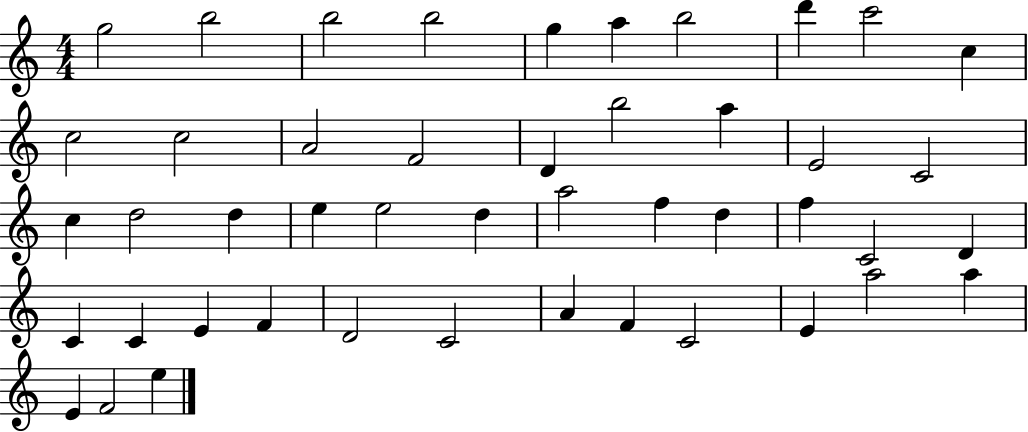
{
  \clef treble
  \numericTimeSignature
  \time 4/4
  \key c \major
  g''2 b''2 | b''2 b''2 | g''4 a''4 b''2 | d'''4 c'''2 c''4 | \break c''2 c''2 | a'2 f'2 | d'4 b''2 a''4 | e'2 c'2 | \break c''4 d''2 d''4 | e''4 e''2 d''4 | a''2 f''4 d''4 | f''4 c'2 d'4 | \break c'4 c'4 e'4 f'4 | d'2 c'2 | a'4 f'4 c'2 | e'4 a''2 a''4 | \break e'4 f'2 e''4 | \bar "|."
}